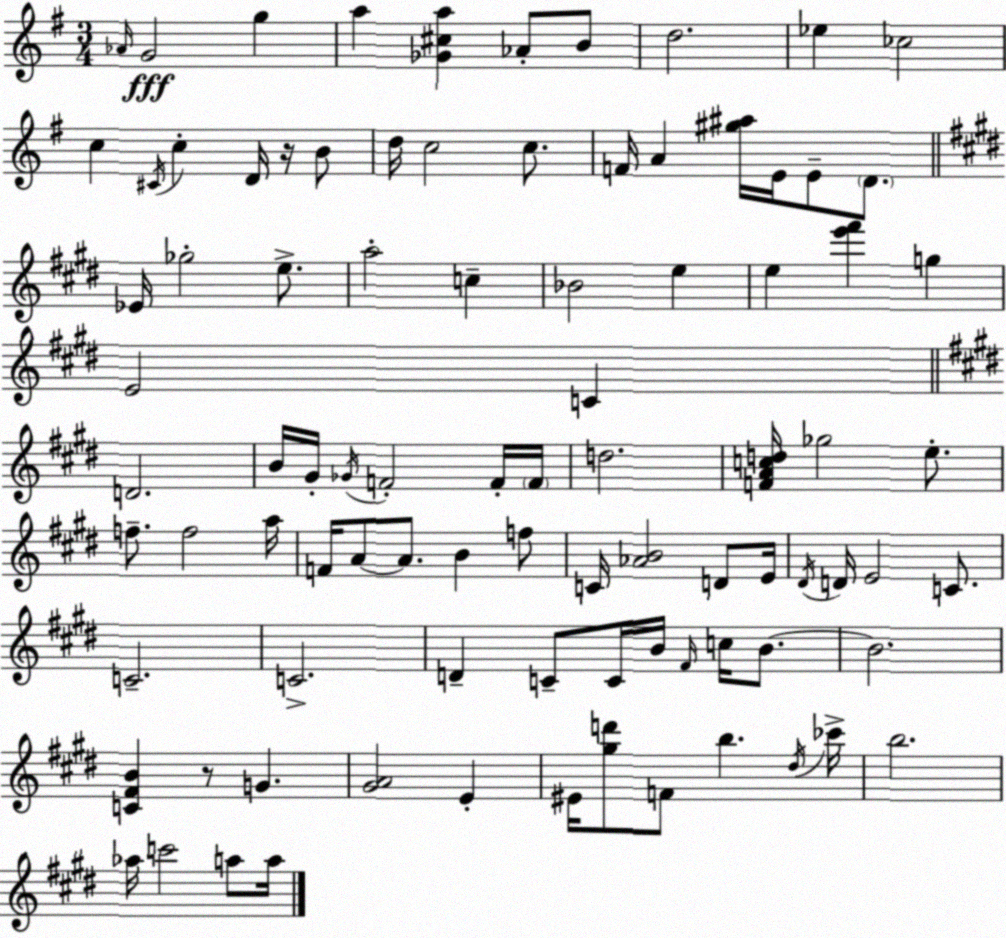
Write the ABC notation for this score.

X:1
T:
M:3/4
L:1/8
K:Em
{_A/2} !fff!G4 g2 | a2 [_G^ca]2 ._A B | d6 | _e2 _c4 |
c2 {/^C/2} .=c2 D/2 z/2 B | d/2 c4 c3/2 | =F/2 A2 [^g^a]/2 E/2 !tenuto!E D3/2 ||
K:E
_E/2 ._g4 !accent!=e3/2 | .a4 !tenuto!=c2 | _B4 e2 | e2 [e'f']2 =g2 |
E4 =C2 ||
K:E
=D6 | B/2 .G/2 {/_G/2} .=F4 .=F/2 =F/2 | =d6 | [=FA=c=d]/2 _g4 .e3/2 |
!tenuto!=f3/2 =f4 a/2 | =F/2 A- A3/2 B2 =f | =C/2 [_AB]4 =D E/2 | {/D/2} =D/2 E4 =C3/2 |
!tenuto!=C6 | !accent!=C6 | !tenuto!=D2 !tenuto!=C =C/2 B/2 {F/2} =c/2 B3/2- | B6 |
[=CFB]2 z =G3 | [GA]4 .E2 | ^E/2 [g=d'] =F b3 {/^d/2} !accent!_c'/2 | b6 |
_a/2 =c'4 =a =a/2 |]